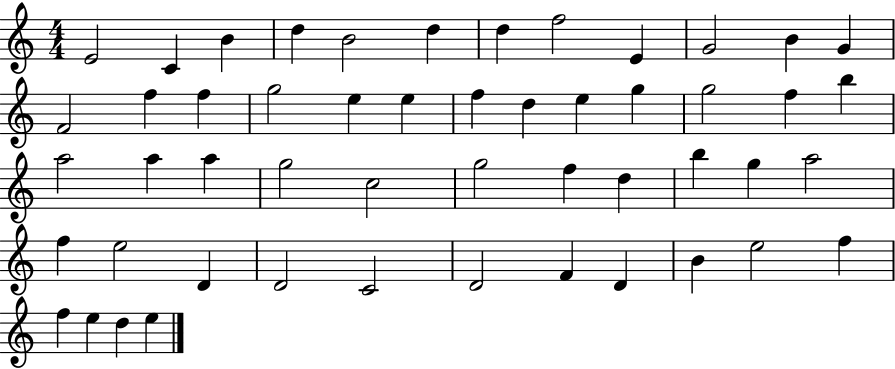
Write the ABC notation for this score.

X:1
T:
M:4/4
L:1/8
K:C
E4 C2 B2 | d2 B4 d2 | d2 f4 E2 | G4 B2 G2 |
F4 f2 f2 | g4 e2 e2 | f2 d2 e2 g2 | g4 f2 b2 |
a4 a2 a2 | g4 c4 | g4 f2 d2 | b2 g2 a4 |
f2 e4 D2 | D4 C4 | D4 F2 D2 | B2 e4 f2 |
f2 e2 d2 e2 |]